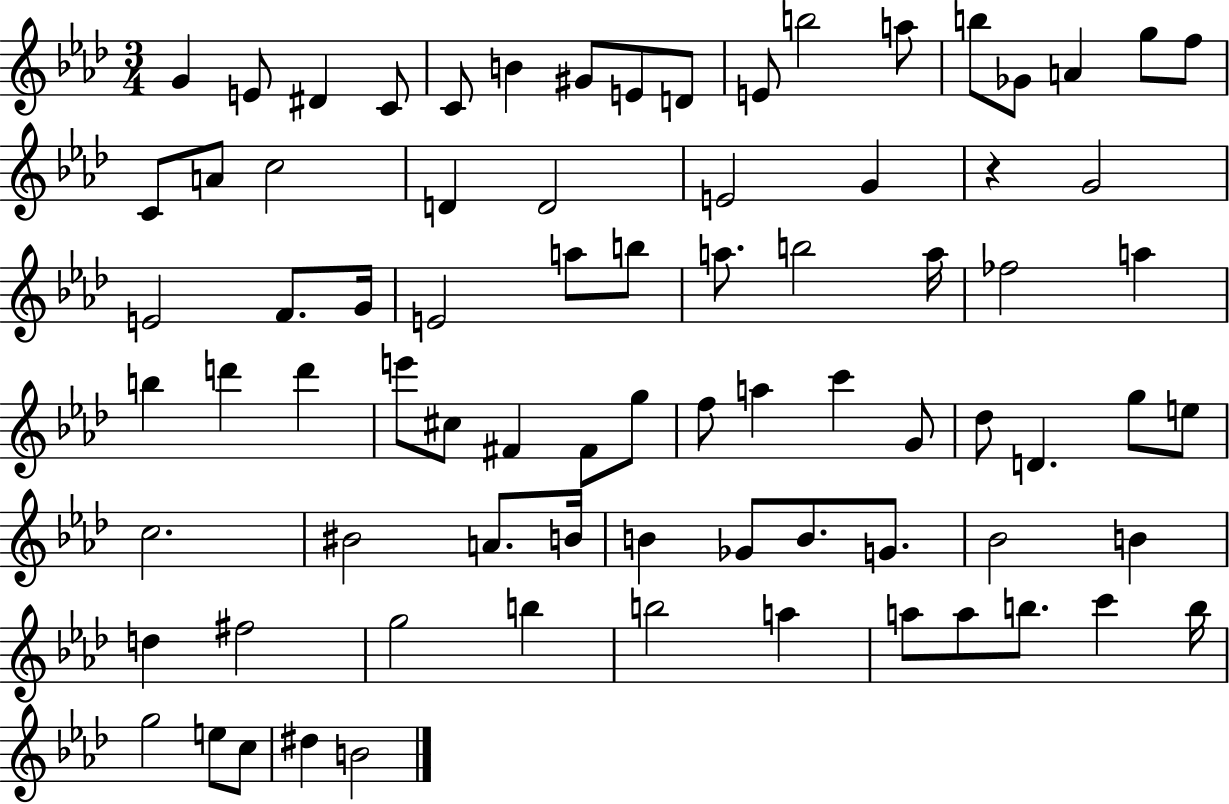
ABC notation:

X:1
T:
M:3/4
L:1/8
K:Ab
G2 =E ^D2 C | C =B2 ^G =E =D | =E =b4 =a | =b _G =A2 =g f |
C =A c4 | =D2 =D4 | =E4 G2 | z2 G4 |
=E4 F3/2 G/2 | =E4 =a =b | =a3/2 =b4 =a/2 | _f4 =a2 |
=b2 =d'2 =d'2 | =e' ^c ^F2 ^F g | f =a2 c'2 G | d =D3 g =e |
c6 | ^B4 =A3/2 =B/2 | =B2 _G =B3/2 =G3/2 | B4 =B2 |
=d2 ^f4 | g4 =b2 | =b4 =a2 | =a =a =b3/2 c'2 =b/2 |
g4 =e c | ^d2 =B4 |]